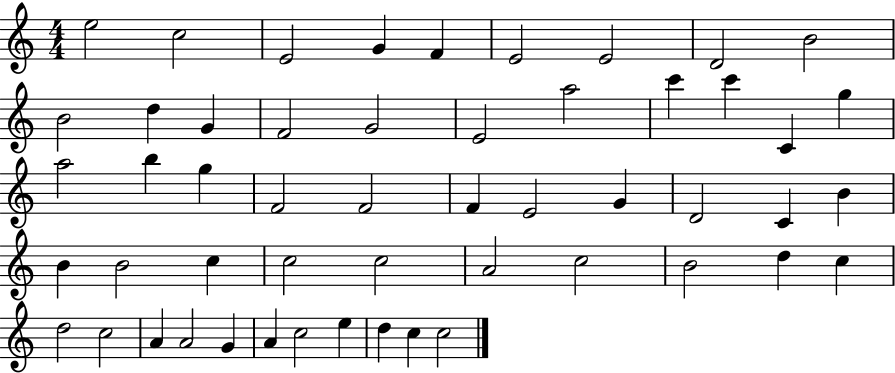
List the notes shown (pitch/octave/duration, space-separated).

E5/h C5/h E4/h G4/q F4/q E4/h E4/h D4/h B4/h B4/h D5/q G4/q F4/h G4/h E4/h A5/h C6/q C6/q C4/q G5/q A5/h B5/q G5/q F4/h F4/h F4/q E4/h G4/q D4/h C4/q B4/q B4/q B4/h C5/q C5/h C5/h A4/h C5/h B4/h D5/q C5/q D5/h C5/h A4/q A4/h G4/q A4/q C5/h E5/q D5/q C5/q C5/h